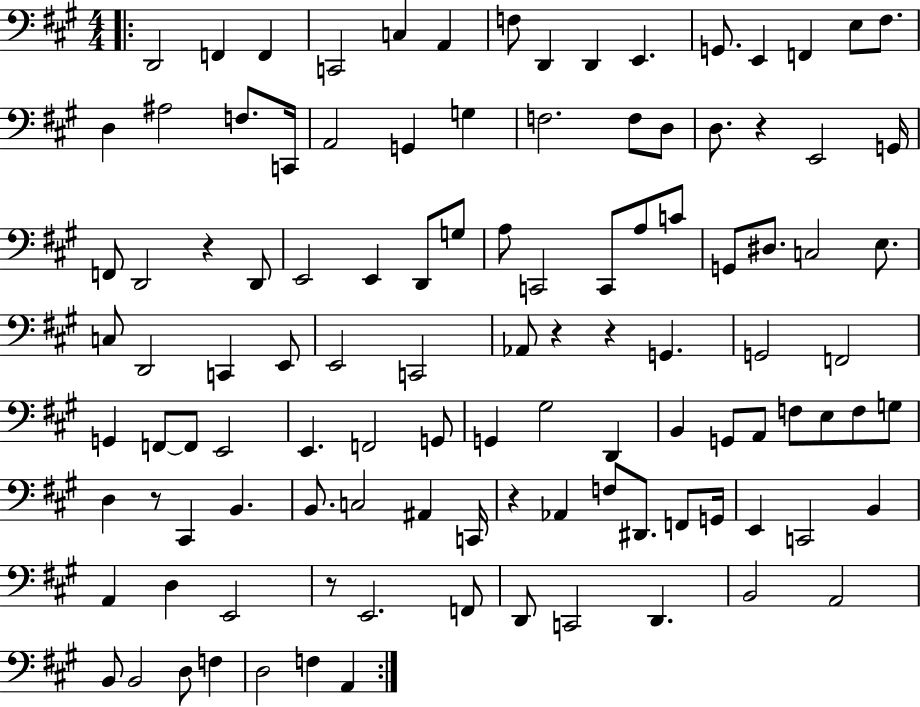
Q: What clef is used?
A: bass